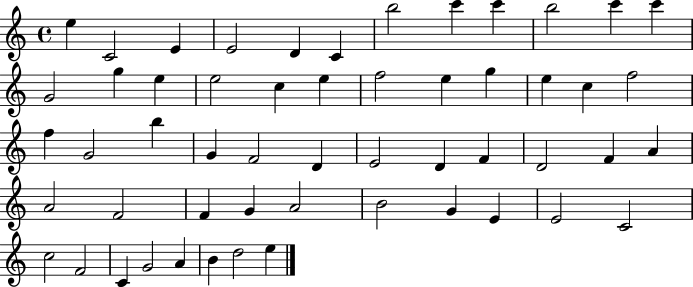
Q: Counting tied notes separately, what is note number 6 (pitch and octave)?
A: C4